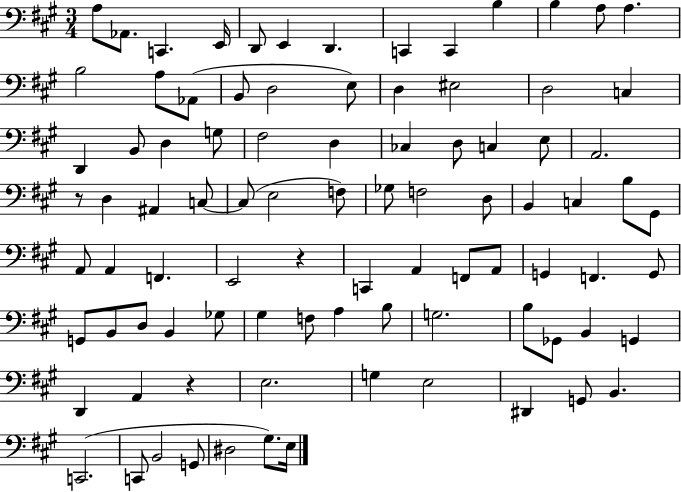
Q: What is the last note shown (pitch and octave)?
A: E3